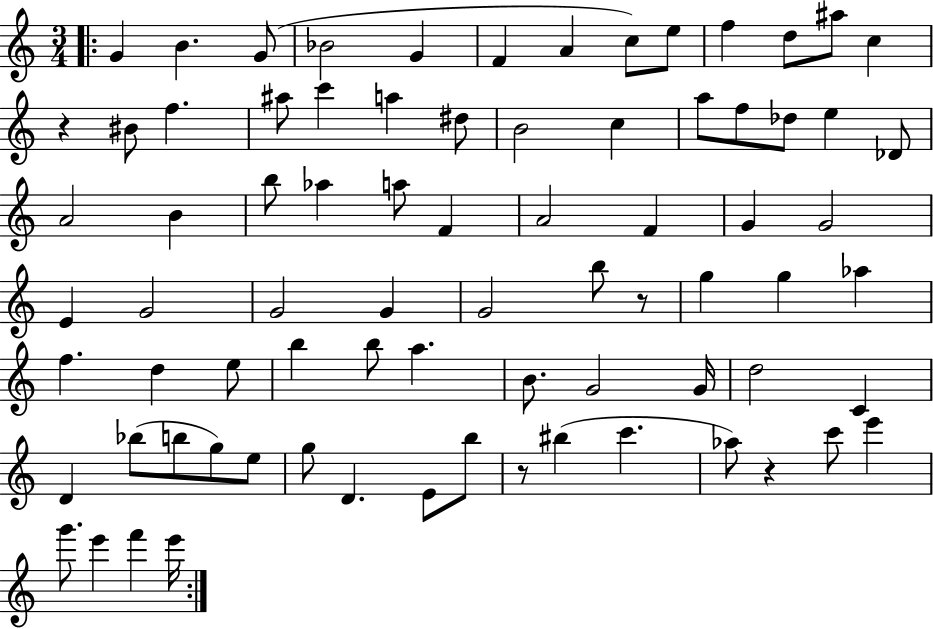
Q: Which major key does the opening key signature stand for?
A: C major